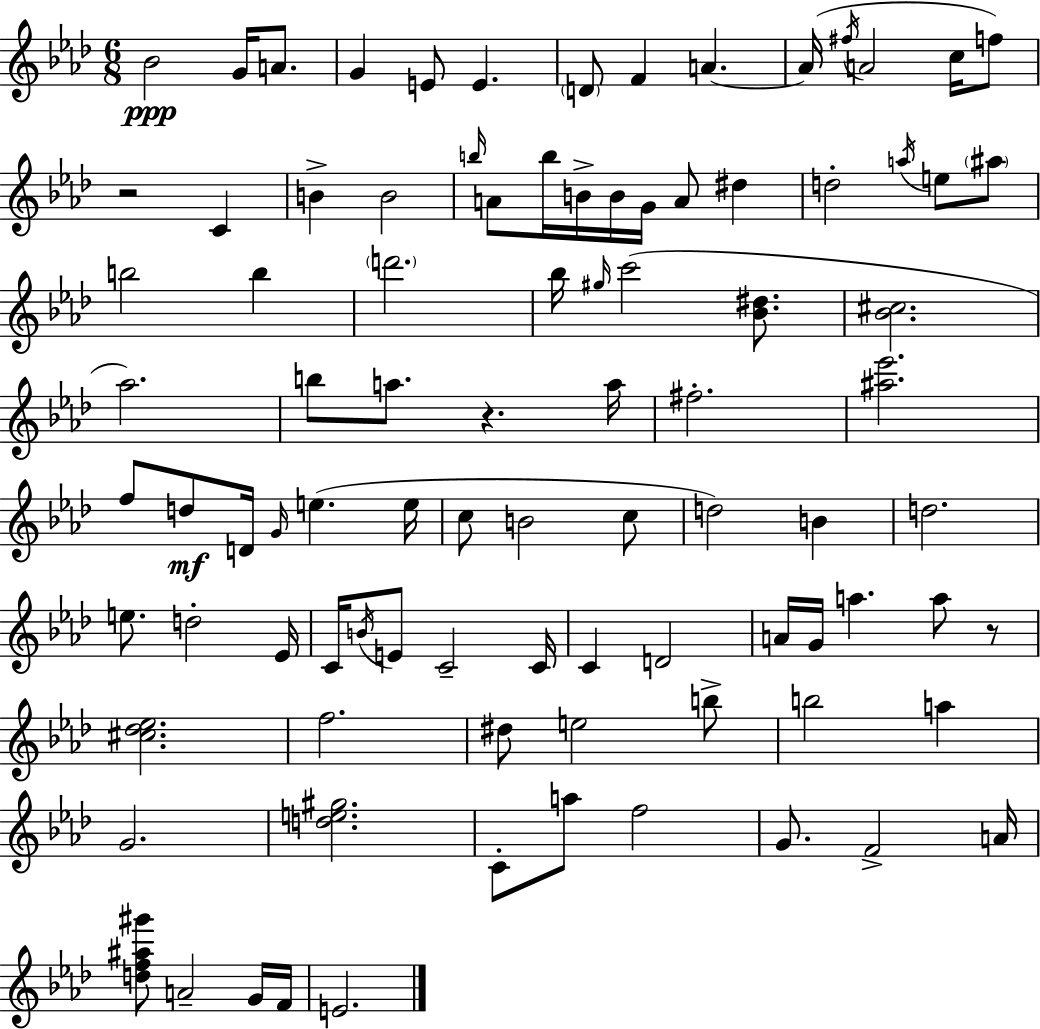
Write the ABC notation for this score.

X:1
T:
M:6/8
L:1/8
K:Fm
!ppp!B4 G/2 =A3/2 | G2 =E =E3 | =D F2 =A3- | (=A/2 {/^f/2} =A4 c/2 =f) |
z4 C2 | !accent!=B2 =B4 | {=b/2} =A =b/2 !accent!=B/2 =B/2 G/2 =A ^d2 | .=d4 {/=a/2} =e ^a |
=b4 =b2 | =d'6 | b/2 {^g/2} (c'4 [B^d]3/2 | [B^c]6 |
a6) | =b =a3/2 z3 =a/2 | .^f6 | [^ae']6 |
f !mf!=d =D/2 {G/2} (=e3 =e/2 | c =B4 c | =d4) =B2 | =d6 |
=e3/2 .=d4 _E/2 | C/2 {/=B/2} =E !tenuto!C4 C/2 | C2 =D4 | =A/2 G/2 =a3 =a z |
[^cde]6 | f6 | ^d =e4 !accent!=b | =b4 =a2 |
G6 | [=d=e^g]6 | .C =a f4 | G3/2 !accent!F4 =A/2 |
[=df^a^g'] !tenuto!=A4 =G/2 F/2 | =E6 |]